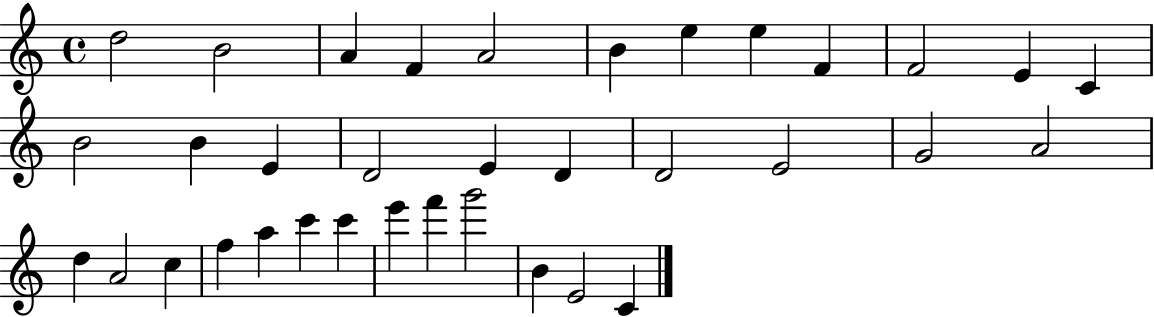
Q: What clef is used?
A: treble